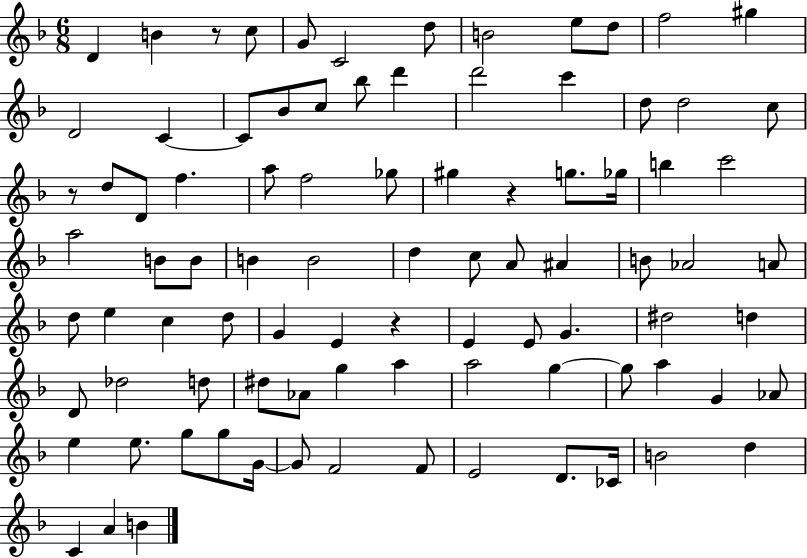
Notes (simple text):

D4/q B4/q R/e C5/e G4/e C4/h D5/e B4/h E5/e D5/e F5/h G#5/q D4/h C4/q C4/e Bb4/e C5/e Bb5/e D6/q D6/h C6/q D5/e D5/h C5/e R/e D5/e D4/e F5/q. A5/e F5/h Gb5/e G#5/q R/q G5/e. Gb5/s B5/q C6/h A5/h B4/e B4/e B4/q B4/h D5/q C5/e A4/e A#4/q B4/e Ab4/h A4/e D5/e E5/q C5/q D5/e G4/q E4/q R/q E4/q E4/e G4/q. D#5/h D5/q D4/e Db5/h D5/e D#5/e Ab4/e G5/q A5/q A5/h G5/q G5/e A5/q G4/q Ab4/e E5/q E5/e. G5/e G5/e G4/s G4/e F4/h F4/e E4/h D4/e. Cb4/s B4/h D5/q C4/q A4/q B4/q